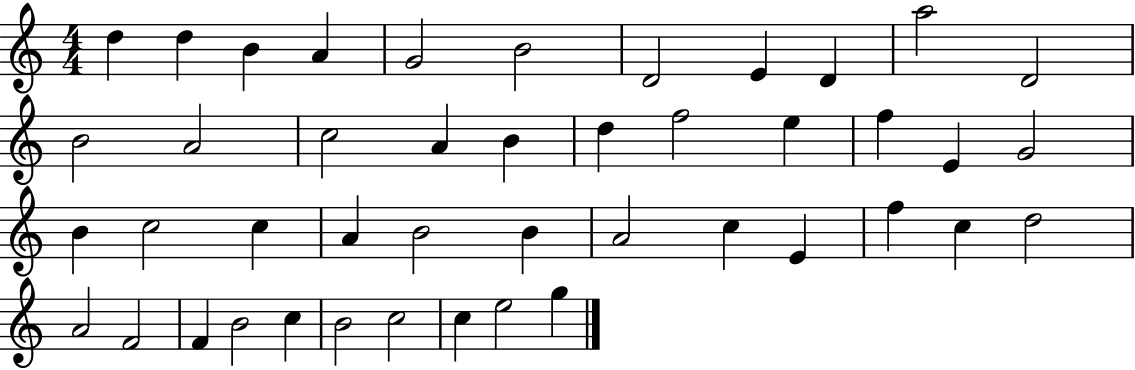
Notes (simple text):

D5/q D5/q B4/q A4/q G4/h B4/h D4/h E4/q D4/q A5/h D4/h B4/h A4/h C5/h A4/q B4/q D5/q F5/h E5/q F5/q E4/q G4/h B4/q C5/h C5/q A4/q B4/h B4/q A4/h C5/q E4/q F5/q C5/q D5/h A4/h F4/h F4/q B4/h C5/q B4/h C5/h C5/q E5/h G5/q